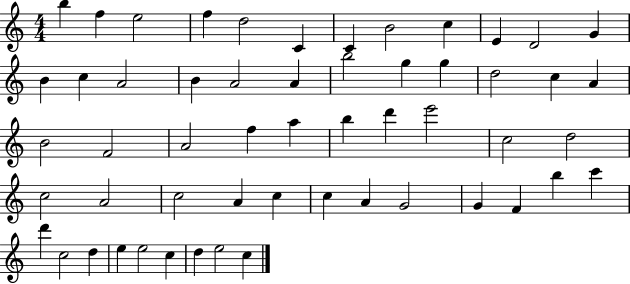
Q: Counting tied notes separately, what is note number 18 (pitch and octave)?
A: A4